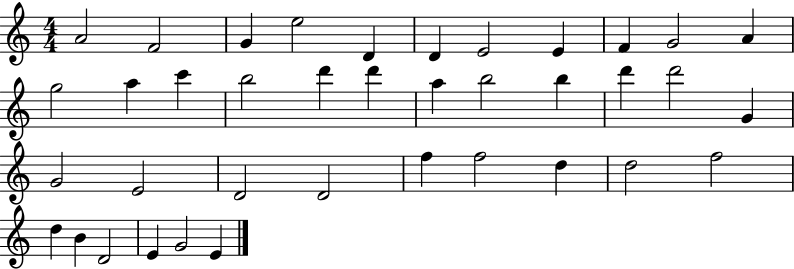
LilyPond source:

{
  \clef treble
  \numericTimeSignature
  \time 4/4
  \key c \major
  a'2 f'2 | g'4 e''2 d'4 | d'4 e'2 e'4 | f'4 g'2 a'4 | \break g''2 a''4 c'''4 | b''2 d'''4 d'''4 | a''4 b''2 b''4 | d'''4 d'''2 g'4 | \break g'2 e'2 | d'2 d'2 | f''4 f''2 d''4 | d''2 f''2 | \break d''4 b'4 d'2 | e'4 g'2 e'4 | \bar "|."
}